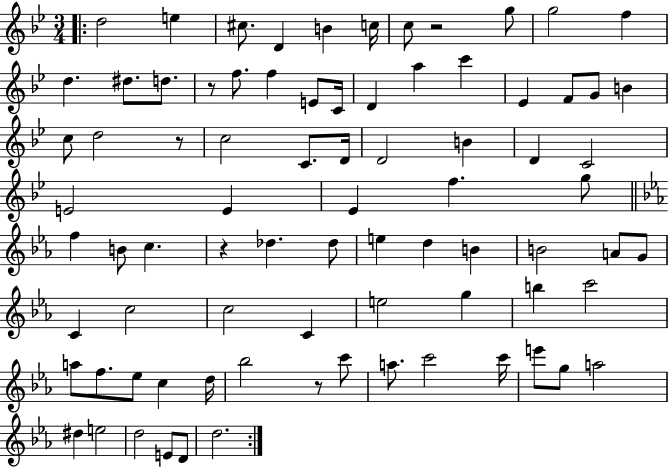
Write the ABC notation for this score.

X:1
T:
M:3/4
L:1/8
K:Bb
|: d4 =e2 | ^c3/2 D2 =B2 =c/2 | c z4 g | g4 f2 |
d3 ^d3/2 =d3/2 | z f3/2 f2 =E C/2 | D2 a2 c'2 | E2 F G =B2 |
c d4 z | c4 C3/2 D/2 | D4 =B2 | D2 C4 |
=E4 =E2 | E2 f3 g ||
K:Cm
f2 =B c3 | z2 _d3 _d | =e2 d2 =B2 | =B4 =A G |
C2 c4 | c4 C2 | =e4 g2 | =b2 c'4 |
=a f3/2 e c2 d/2 | b4 z c' | =a3/2 c'4 c'/2 | =e' g =a4 |
^d2 =e4 | d4 =E D | d6 :|